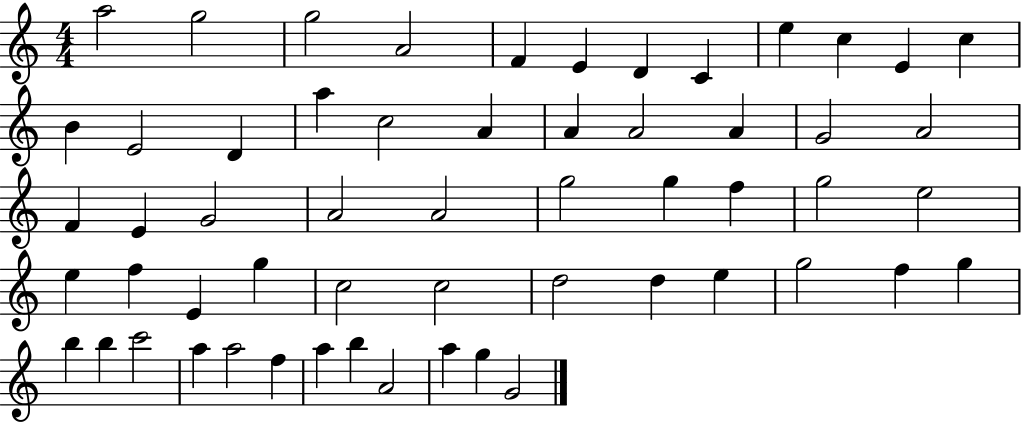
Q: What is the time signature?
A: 4/4